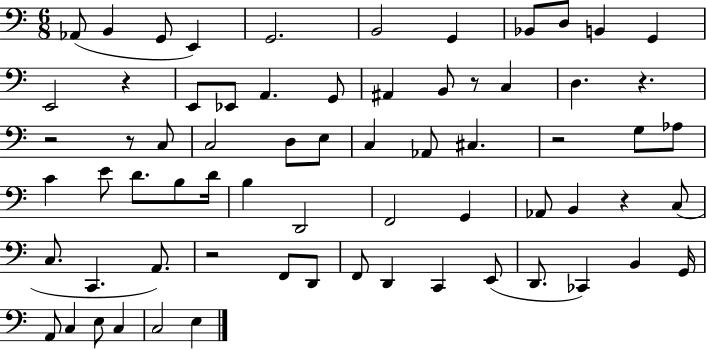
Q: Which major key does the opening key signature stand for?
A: C major